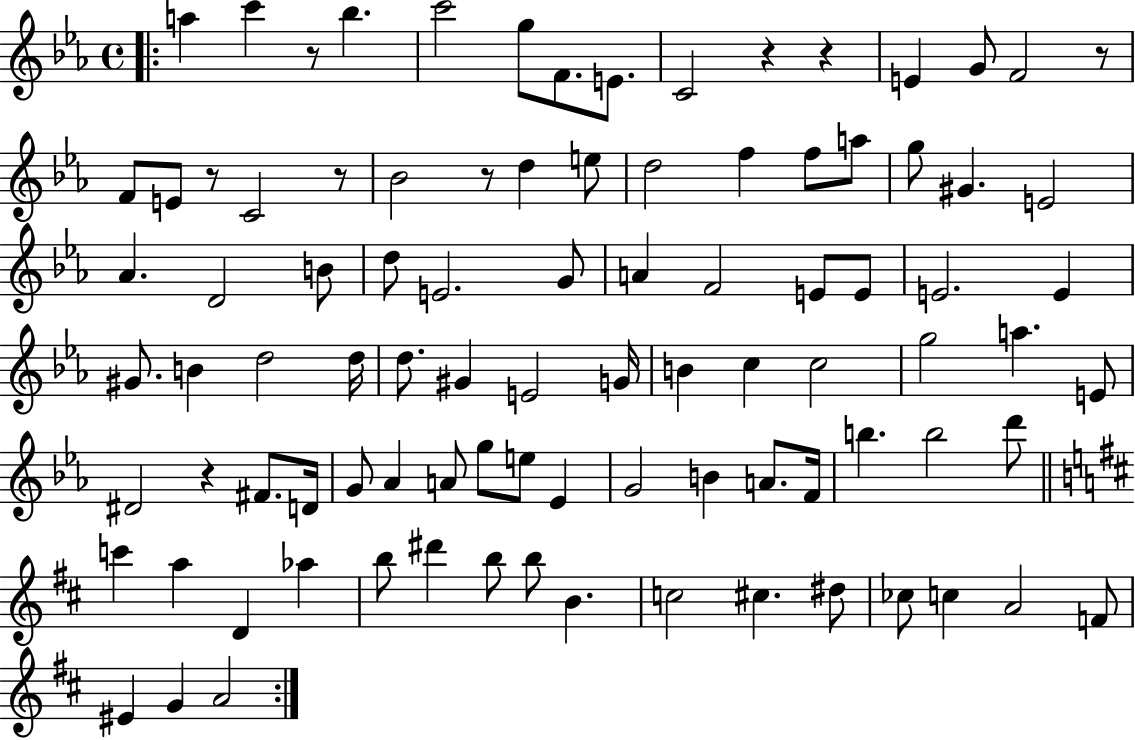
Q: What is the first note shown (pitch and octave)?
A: A5